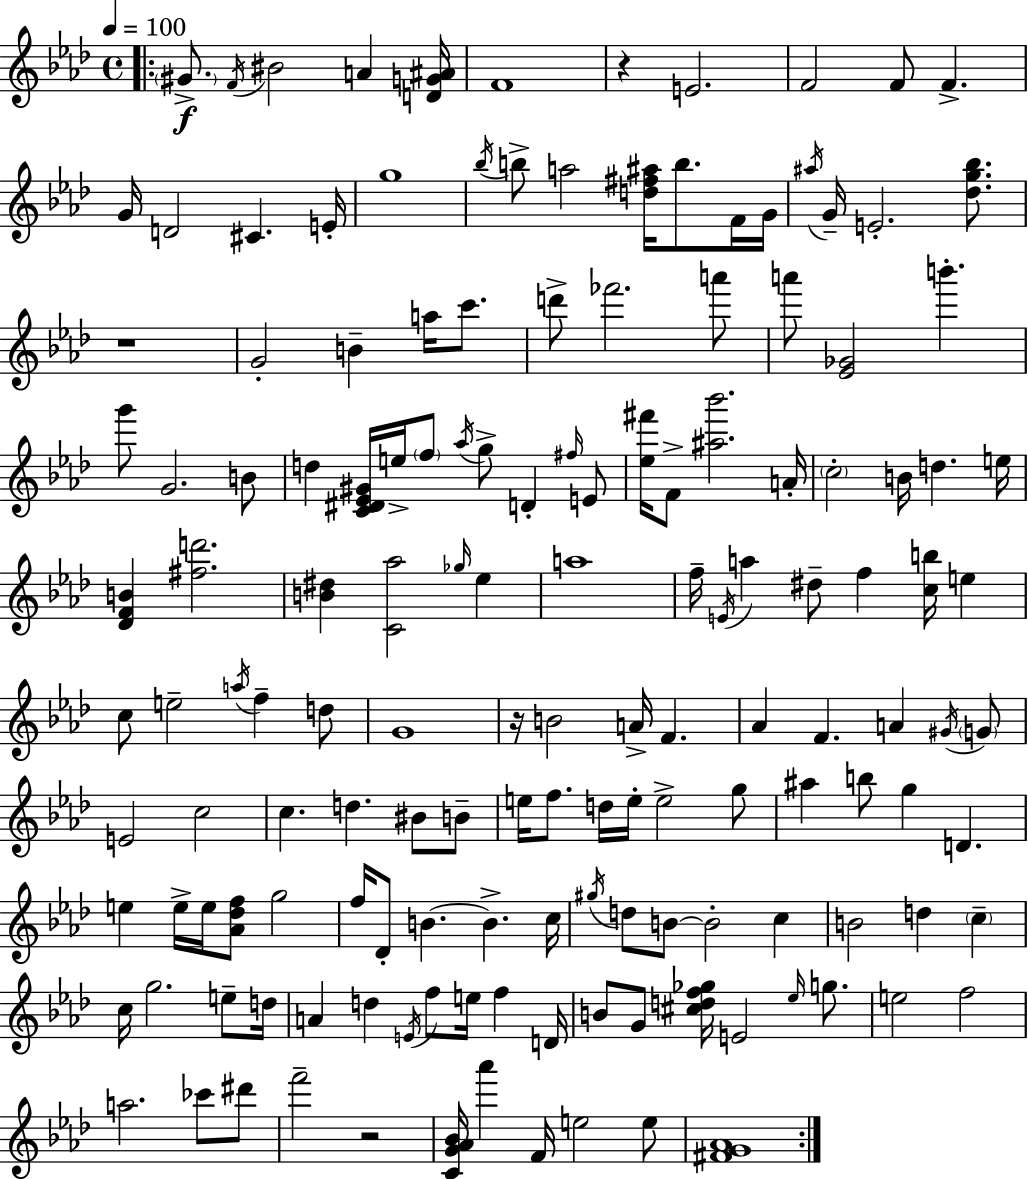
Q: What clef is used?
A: treble